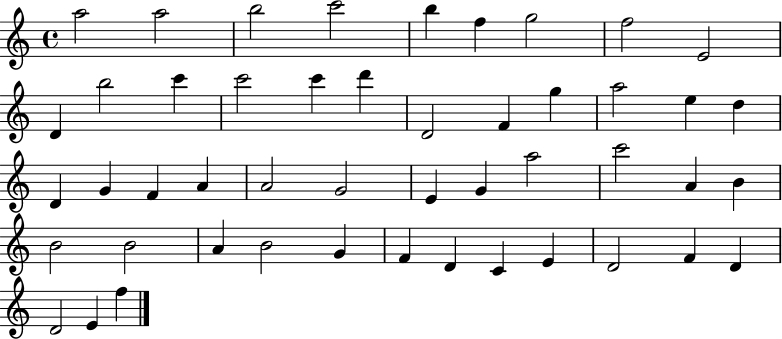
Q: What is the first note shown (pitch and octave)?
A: A5